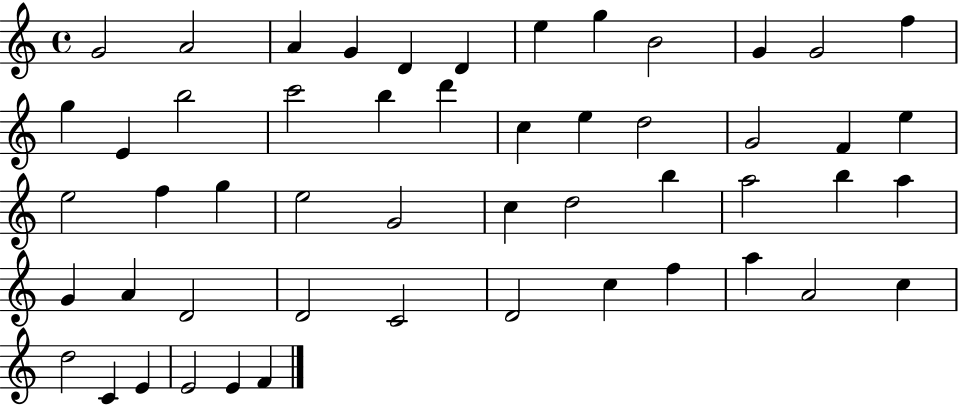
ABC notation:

X:1
T:
M:C
L:1/8
K:C
G4 A4 | A2 G2 D2 D2 | e2 g2 B4 | G2 G4 f2 |
g2 E2 b4 | c'4 b2 d'2 | c2 e2 d4 | G4 F2 e2 |
e4 f2 g2 | e4 G4 | c2 d4 b2 | a4 b2 a2 |
G2 A2 D4 | D4 C4 | D4 c2 f2 | a2 A4 c2 |
d4 C2 E2 | E4 E2 F2 |]